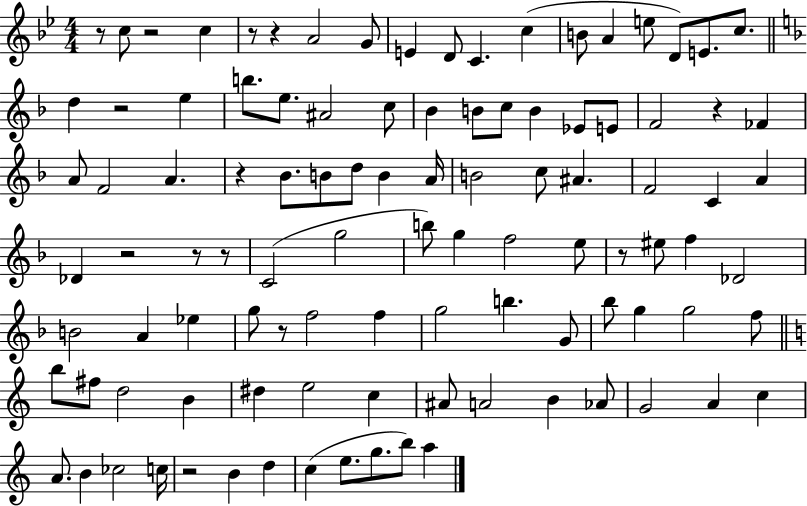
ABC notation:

X:1
T:
M:4/4
L:1/8
K:Bb
z c z4 c2 | z z2 A4 G | =E2 D C3 (c2 | =B A2 =e D) =E3/2 c3/2 ||
K:F
d2 z4 e2 | =b3/2 e3/2 ^A4 c | B2 =B c =B2 _E =E | F4 z2 _F2 |
A F4 A3 | z2 B3/2 =B d =B2 A/2 | =B4 c ^A3 | F4 C2 A2 |
_D2 z4 z z | (C4 g4 | =b) g2 f4 e | z ^e f2 _D4 |
=B4 A2 _e2 | g z f4 f2 | g4 =b3 G | b g2 g4 f ||
K:C
b ^f d4 B2 | ^d2 e4 c2 | ^A =A4 B2 _A | G4 A2 c2 |
A3/2 B2 _c4 =c/2 | z4 B2 d2 | (c2 e3/2 g3/2 b) a2 |]